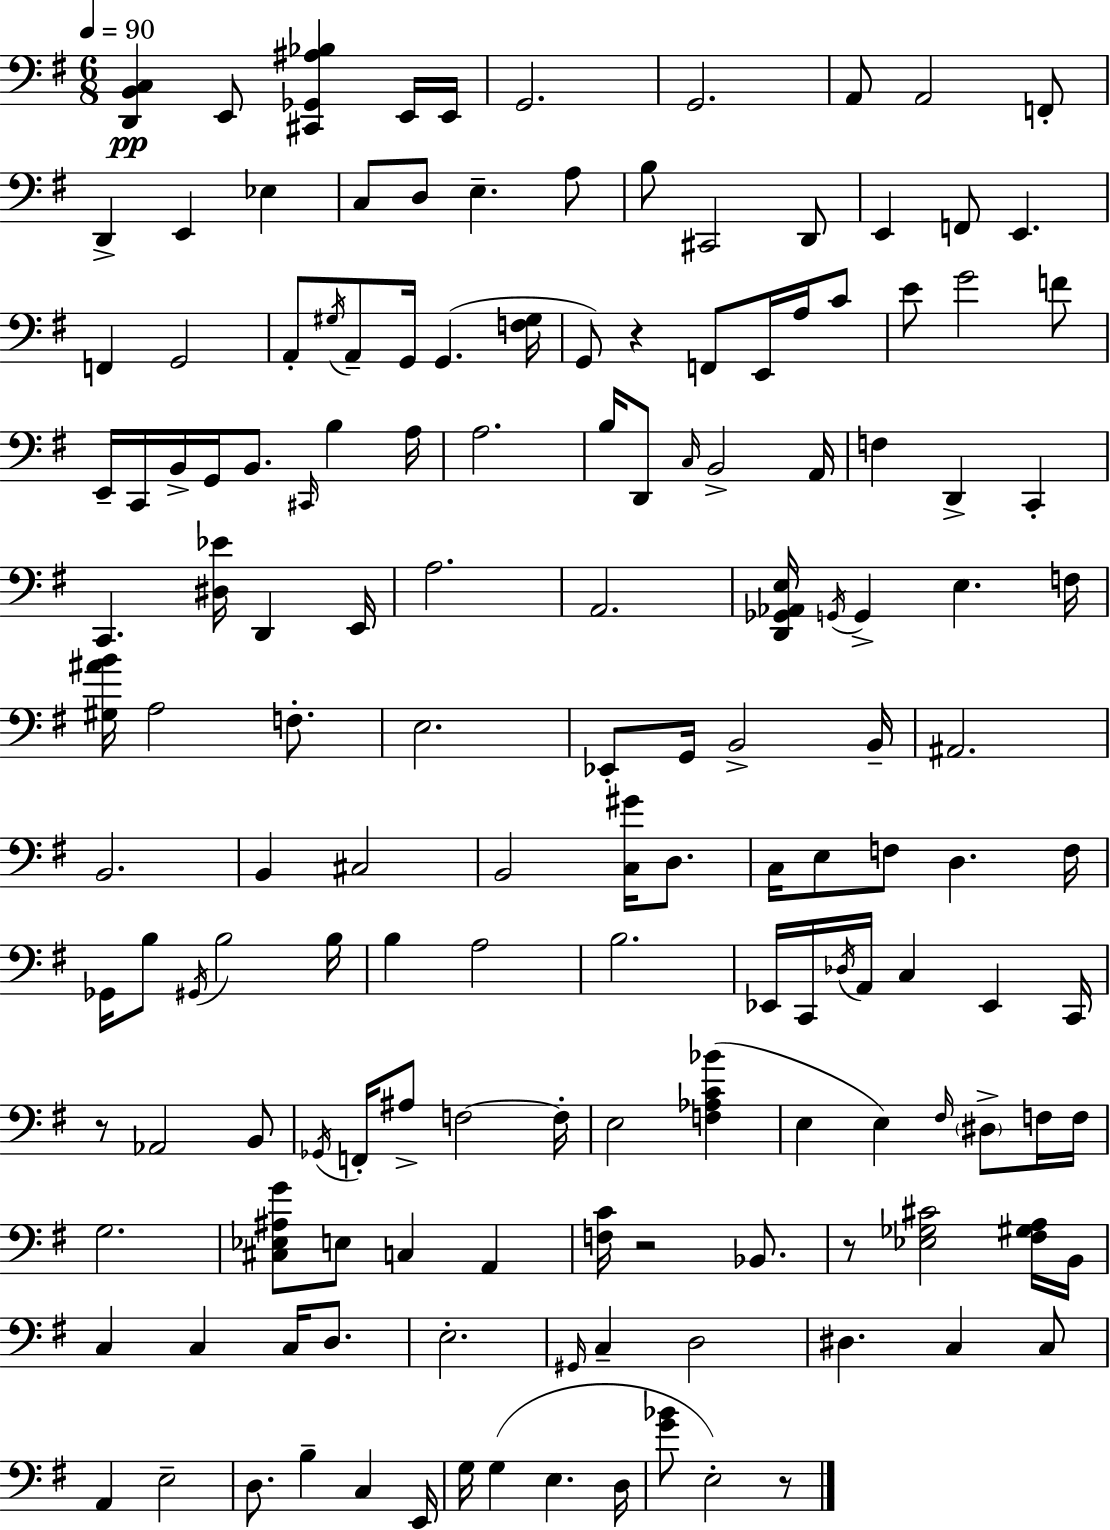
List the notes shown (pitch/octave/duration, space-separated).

[D2,B2,C3]/q E2/e [C#2,Gb2,A#3,Bb3]/q E2/s E2/s G2/h. G2/h. A2/e A2/h F2/e D2/q E2/q Eb3/q C3/e D3/e E3/q. A3/e B3/e C#2/h D2/e E2/q F2/e E2/q. F2/q G2/h A2/e {G#3/s} A2/e G2/s G2/q. [F3,G#3]/s G2/e R/q F2/e E2/s A3/s C4/e E4/e G4/h F4/e E2/s C2/s B2/s G2/s B2/e. {C#2/s} B3/q A3/s A3/h. B3/s D2/e {C3/s} B2/h A2/s F3/q D2/q C2/q C2/q. [D#3,Eb4]/s D2/q E2/s A3/h. A2/h. [D2,Gb2,Ab2,E3]/s {G2/s} G2/q E3/q. F3/s [G#3,A#4,B4]/s A3/h F3/e. E3/h. Eb2/e G2/s B2/h B2/s A#2/h. B2/h. B2/q C#3/h B2/h [C3,G#4]/s D3/e. C3/s E3/e F3/e D3/q. F3/s Gb2/s B3/e {G#2/s} B3/h B3/s B3/q A3/h B3/h. Eb2/s C2/s {Db3/s} A2/s C3/q Eb2/q C2/s R/e Ab2/h B2/e {Gb2/s} F2/s A#3/e F3/h F3/s E3/h [F3,Ab3,C4,Bb4]/q E3/q E3/q {F#3/s} D#3/e F3/s F3/s G3/h. [C#3,Eb3,A#3,G4]/e E3/e C3/q A2/q [F3,C4]/s R/h Bb2/e. R/e [Eb3,Gb3,C#4]/h [F#3,G#3,A3]/s B2/s C3/q C3/q C3/s D3/e. E3/h. {G#2/s} C3/q D3/h D#3/q. C3/q C3/e A2/q E3/h D3/e. B3/q C3/q E2/s G3/s G3/q E3/q. D3/s [G4,Bb4]/e E3/h R/e